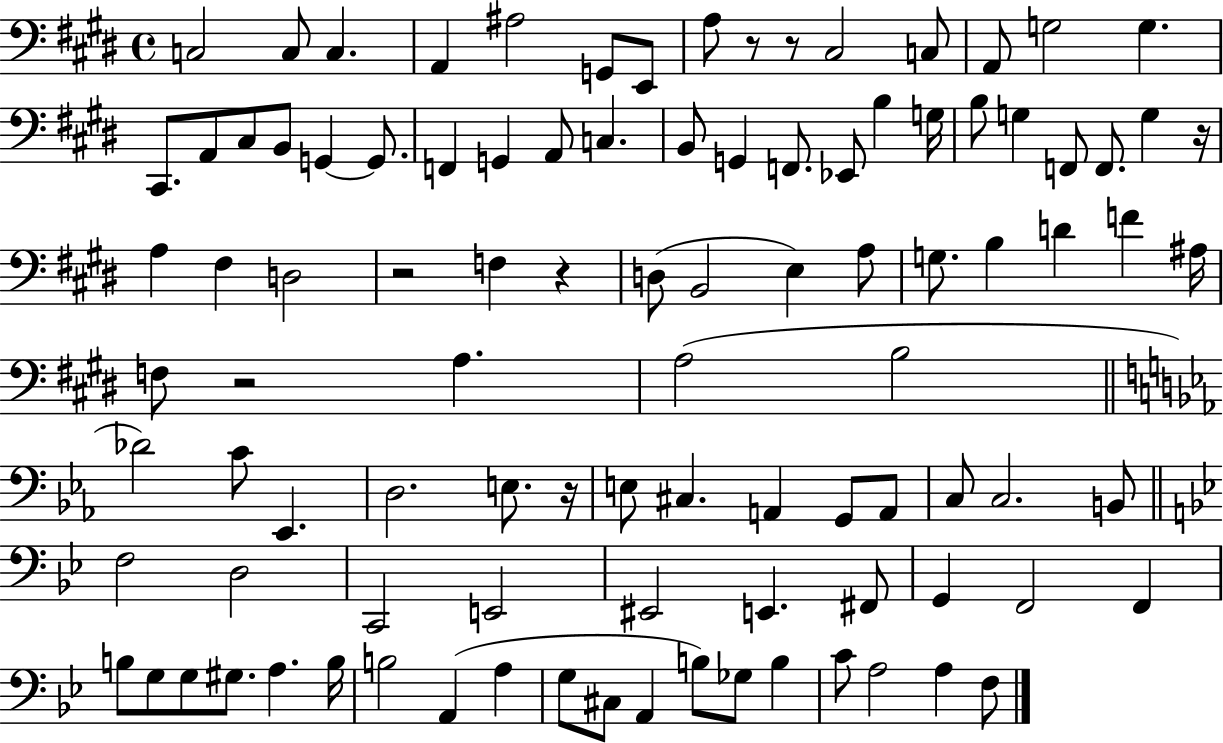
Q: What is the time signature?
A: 4/4